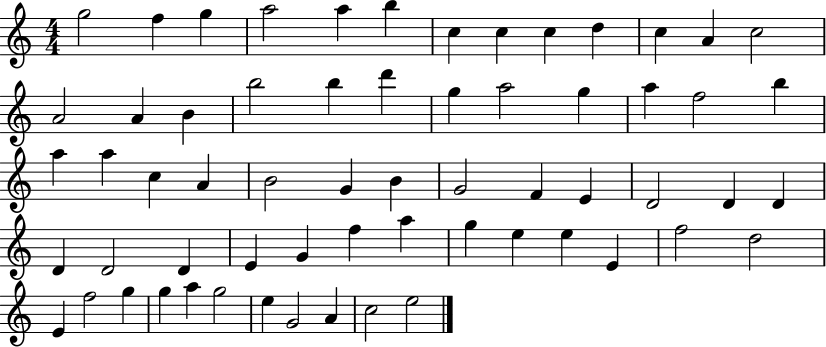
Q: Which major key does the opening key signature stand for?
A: C major